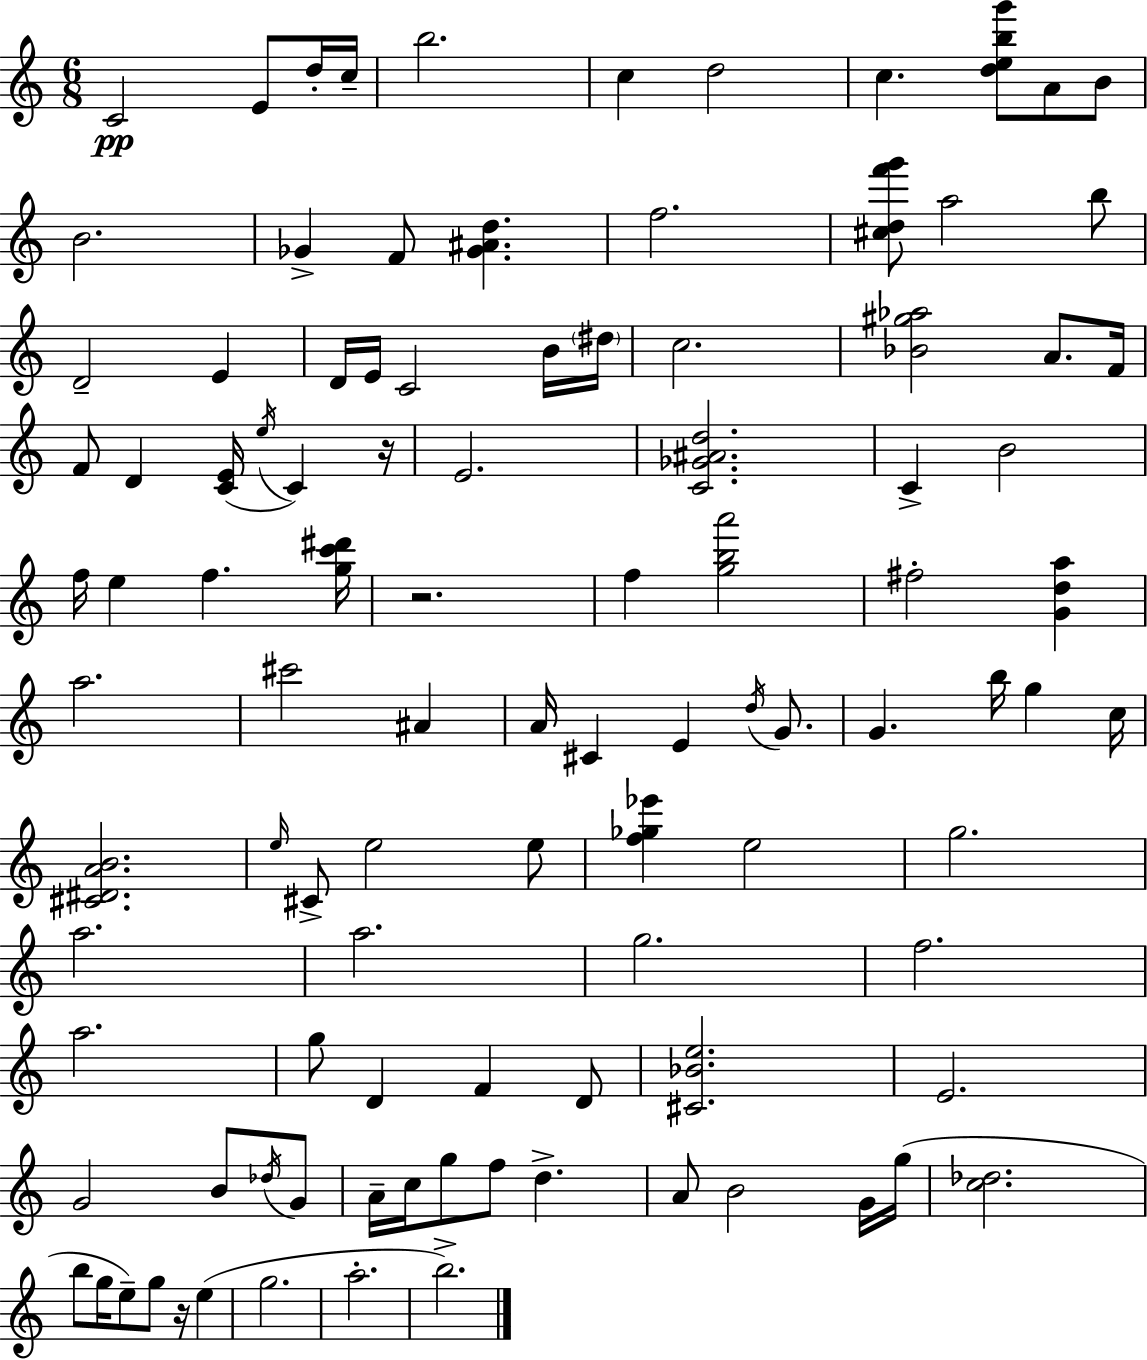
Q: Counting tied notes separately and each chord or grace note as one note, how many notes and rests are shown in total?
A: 103